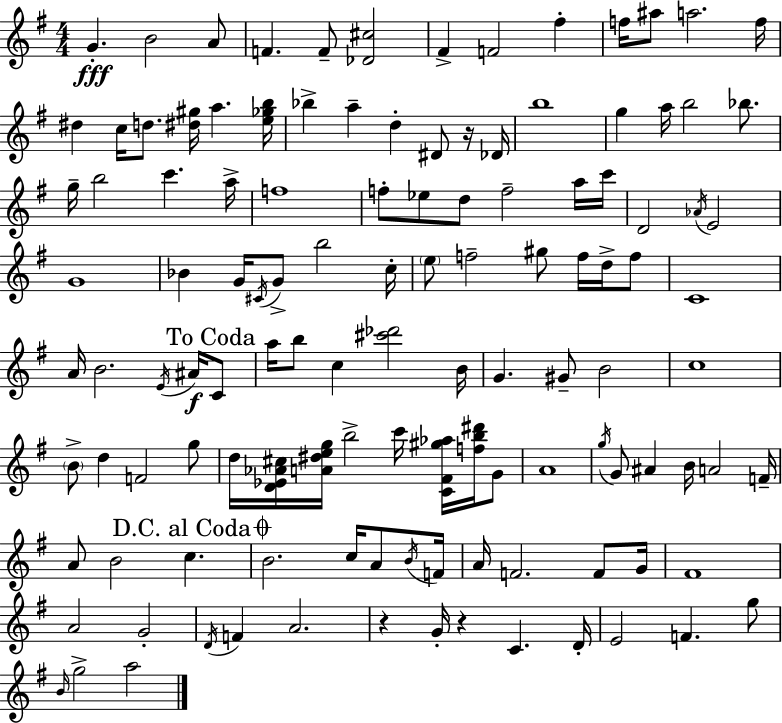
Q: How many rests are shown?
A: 3